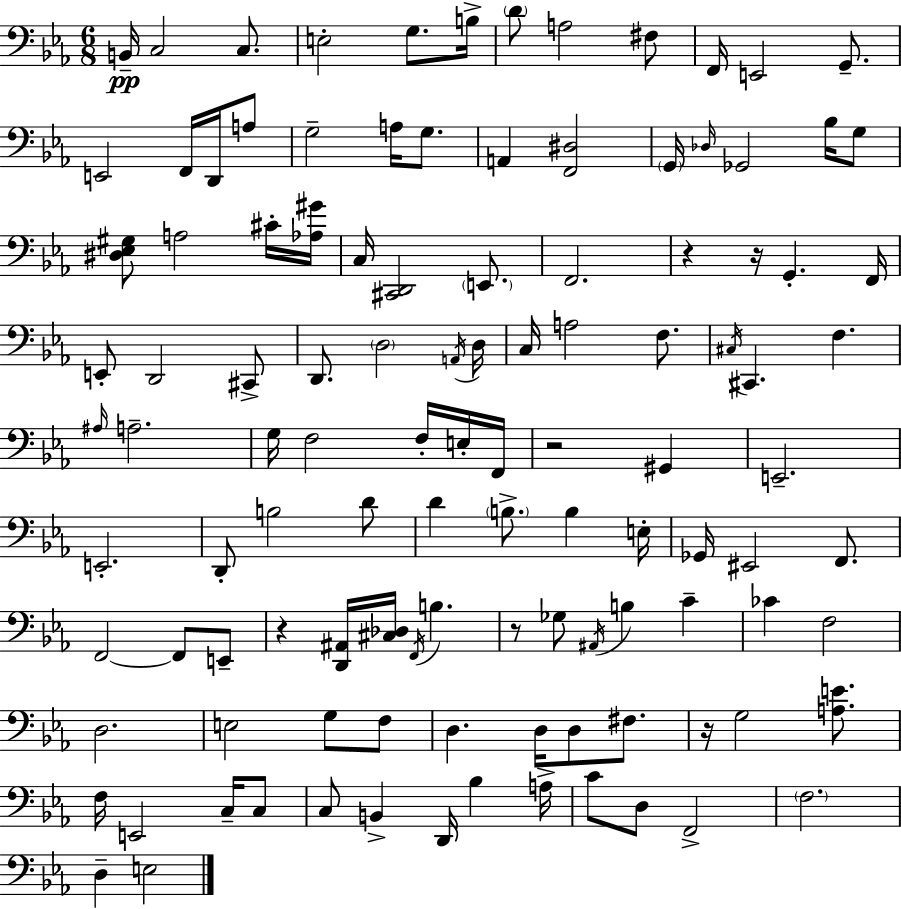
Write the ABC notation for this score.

X:1
T:
M:6/8
L:1/8
K:Eb clef=bass
!pp!!tenuto!=B,,/2 C,4 C,3/2 | .=E,4 G,3/2 !accent!=B,/2 | D =A,4 ^F, | F,,/2 =E,,4 !tenuto!G,,3/2 |
=E,,4 F,,/2 D,,/2 =A, | !tenuto!G,4 =A,/2 G,3/2 | =A,,2 [F,,^D,]4 | G,,/2 {_D,/2} _G,,4 B,/2 =G, |
[^D,E,^G,] =A,4 .^C/2 [_A,^G]/2 | C,/2 [^C,,D,,]4 =E,,3/2 | F,,6 | z2 z/2 .G,,3 F,,/2 |
.=E,, D,,4 !accent!^C,, | D,,3/2 D,4 {/=A,,/2} D,/2 | C,/2 =A,4 F,3/2 | {/^C,/2} ^C,,3 F,3 |
{^A,/2} !tenuto!=A,6 | G,/2 F,4 .F,/2 .=E,/2 F,,/2 | z4 ^G,,2 | !tenuto!=E,,6 |
.=E,,6 | .D,, =B,4 D | D2 !accent!=B,3/2 =B,2 .=E,/2 | _G,,/2 ^E,,4 F,,3/2 |
F,,4- F,, !tenuto!=E,, | z2 [D,,^A,,]/2 [^C,_D,]/2 {/F,,/2} =B,3 | z _G, {/^A,,/2} =B,2 !tenuto!C2 | _C2 F,4 |
D,6 | =E,4 G, F, | D,3 D,/2 D, ^F,3/2 | z/2 G,4 [=A,=E]3/2 |
F,/2 =E,,4 !tenuto!C,/2 C, | C, !accent!=B,,2 D,,/2 _B,2 !accent!=A,/2 | C D, !accent!F,,4 | F,6 |
!tenuto!D,2 =E,4 |]